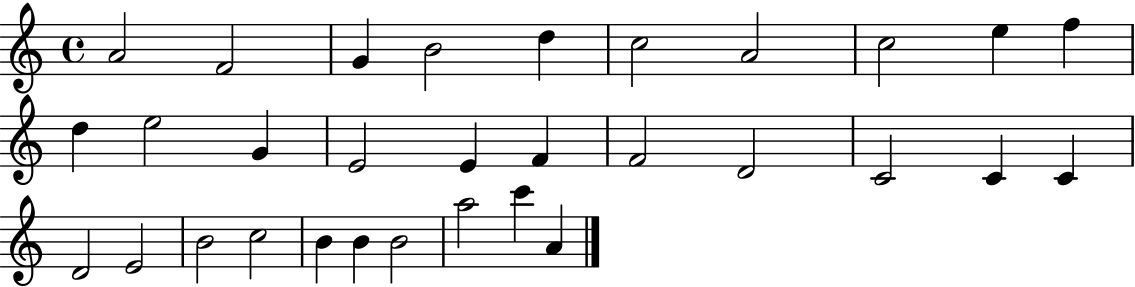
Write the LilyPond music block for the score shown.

{
  \clef treble
  \time 4/4
  \defaultTimeSignature
  \key c \major
  a'2 f'2 | g'4 b'2 d''4 | c''2 a'2 | c''2 e''4 f''4 | \break d''4 e''2 g'4 | e'2 e'4 f'4 | f'2 d'2 | c'2 c'4 c'4 | \break d'2 e'2 | b'2 c''2 | b'4 b'4 b'2 | a''2 c'''4 a'4 | \break \bar "|."
}